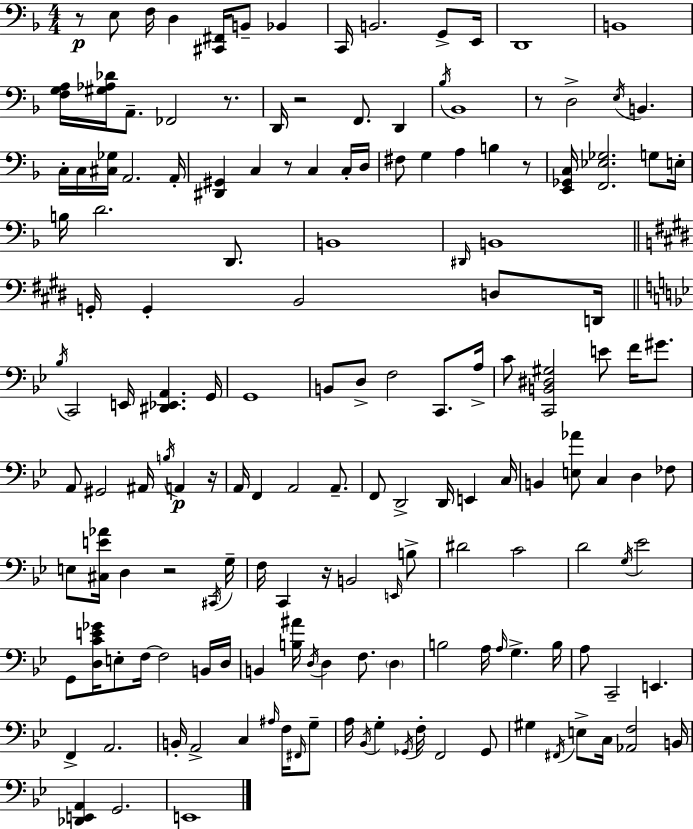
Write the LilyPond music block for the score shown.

{
  \clef bass
  \numericTimeSignature
  \time 4/4
  \key f \major
  r8\p e8 f16 d4 <cis, fis,>16 b,8-- bes,4 | c,16 b,2. g,8-> e,16 | d,1 | b,1 | \break <f g a>16 <gis aes des'>16 a,8.-- fes,2 r8. | d,16 r2 f,8. d,4 | \acciaccatura { bes16 } bes,1 | r8 d2-> \acciaccatura { e16 } b,4. | \break c16-. c16 <cis ges>16 a,2. a,16-. | <dis, gis,>4 c4 r8 c4 c16-. d16 | fis8 g4 a4 b4 r8 | <e, ges, c>16 <f, ees ges>2. g8 e16-. | \break b16 d'2. d,8. | b,1 | \grace { dis,16 } b,1 | \bar "||" \break \key e \major g,16-. g,4-. b,2 d8 d,16 | \bar "||" \break \key bes \major \acciaccatura { bes16 } c,2 e,16 <dis, ees, a,>4. g,16 | g,1 | b,8 d8-> f2 c,8. a16-> | c'8 <c, b, dis gis>2 e'8 f'16 gis'8. | \break a,8 gis,2 ais,16 \acciaccatura { b16 } a,4\p r16 | a,16 f,4 a,2 a,8.-- | f,8 d,2-> d,16 e,4 c16 | b,4 <e aes'>8 c4 d4 fes8 | \break e8 <cis e' aes'>16 d4 r2 \acciaccatura { cis,16 } g16-- | f16 c,4 r16 b,2 \grace { e,16 } b8-> | dis'2 c'2 | d'2 \acciaccatura { g16 } ees'2 | \break g,8 <d c' e' ges'>16 e8-. f16~ f2 b,16 d16 | b,4 <b ais'>16 \acciaccatura { d16 } d4 f8. \parenthesize d4 | b2 a16 \grace { a16 } g4.-> b16 | a8 c,2-- e,4. | \break f,4-> a,2. | b,16-. a,2-> c4 \grace { ais16 } f16 \grace { fis,16 } g8-- | a16 \acciaccatura { bes,16 } g4-. \acciaccatura { ges,16 } f16-. f,2 ges,8 | gis4 \acciaccatura { fis,16 } e8-> c16 <aes, f>2 b,16 | \break <des, e, a,>4 g,2. | e,1 | \bar "|."
}